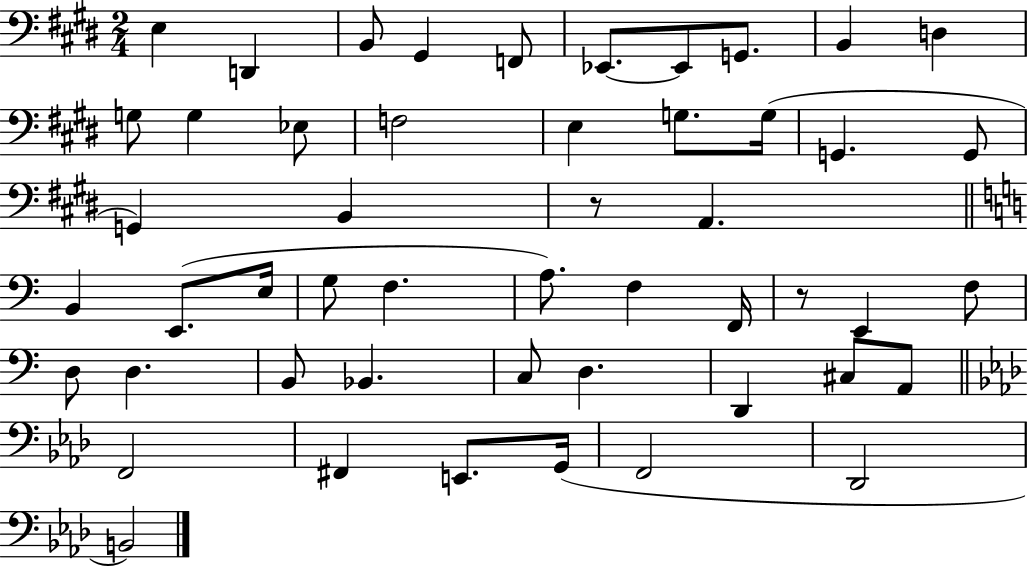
X:1
T:
M:2/4
L:1/8
K:E clef=bass
E,2 =D,,2 | B,, G,,2 =F,, | _E,,3/2- _E,, =G,,3/2 | B,,2 =D,2 |
=G, =G,2 _E, | =F,4 | E,2 =G,3/2 (=G,/2 | =G,,3 =G,, |
=G,,2) B,,2 | z A,,3 ||
K:C clef=bass
B,,2 (E,,3/2 E,/2 | G, F,3 | A,3/2) F,2 F,,/2 | z E,,2 F, |
D, D,3 | B,, _B,,3 | C, D,3 | D,,2 ^C, A,, ||
K:Fm clef=bass
F,,4 | ^F,,2 =E,,3/2 (G,,/2 | F,,4 | D,,4 |
=B,,4) |]